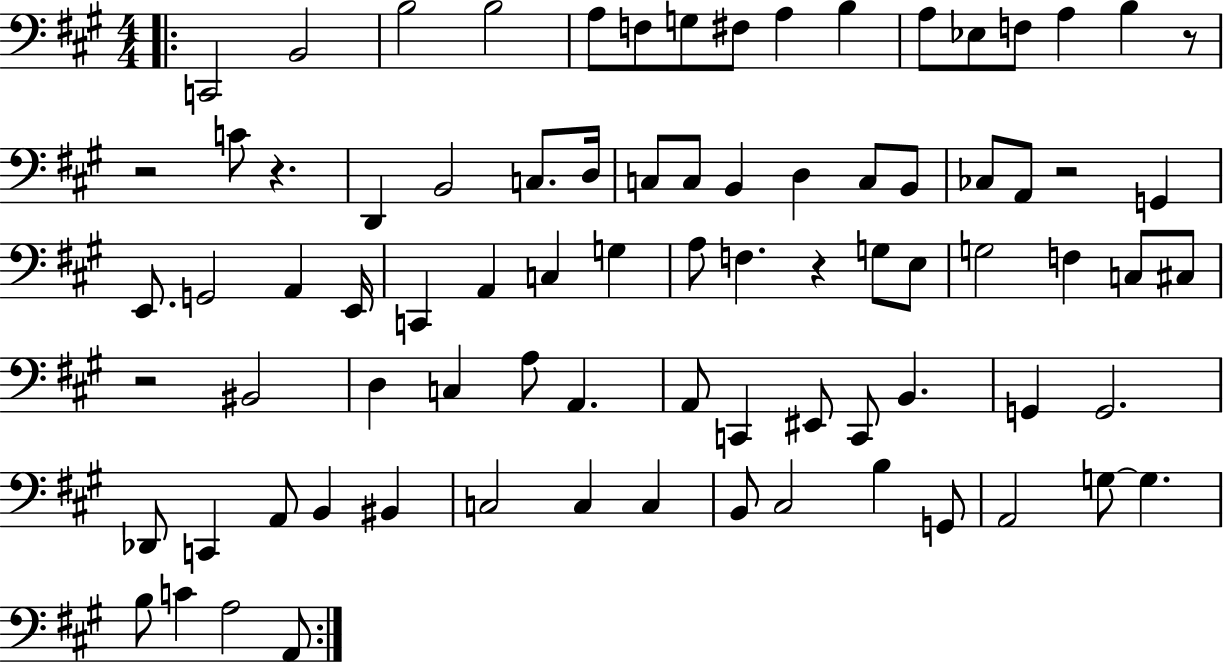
{
  \clef bass
  \numericTimeSignature
  \time 4/4
  \key a \major
  \repeat volta 2 { \bar ".|:" c,2 b,2 | b2 b2 | a8 f8 g8 fis8 a4 b4 | a8 ees8 f8 a4 b4 r8 | \break r2 c'8 r4. | d,4 b,2 c8. d16 | c8 c8 b,4 d4 c8 b,8 | ces8 a,8 r2 g,4 | \break e,8. g,2 a,4 e,16 | c,4 a,4 c4 g4 | a8 f4. r4 g8 e8 | g2 f4 c8 cis8 | \break r2 bis,2 | d4 c4 a8 a,4. | a,8 c,4 eis,8 c,8 b,4. | g,4 g,2. | \break des,8 c,4 a,8 b,4 bis,4 | c2 c4 c4 | b,8 cis2 b4 g,8 | a,2 g8~ g4. | \break b8 c'4 a2 a,8 | }
}